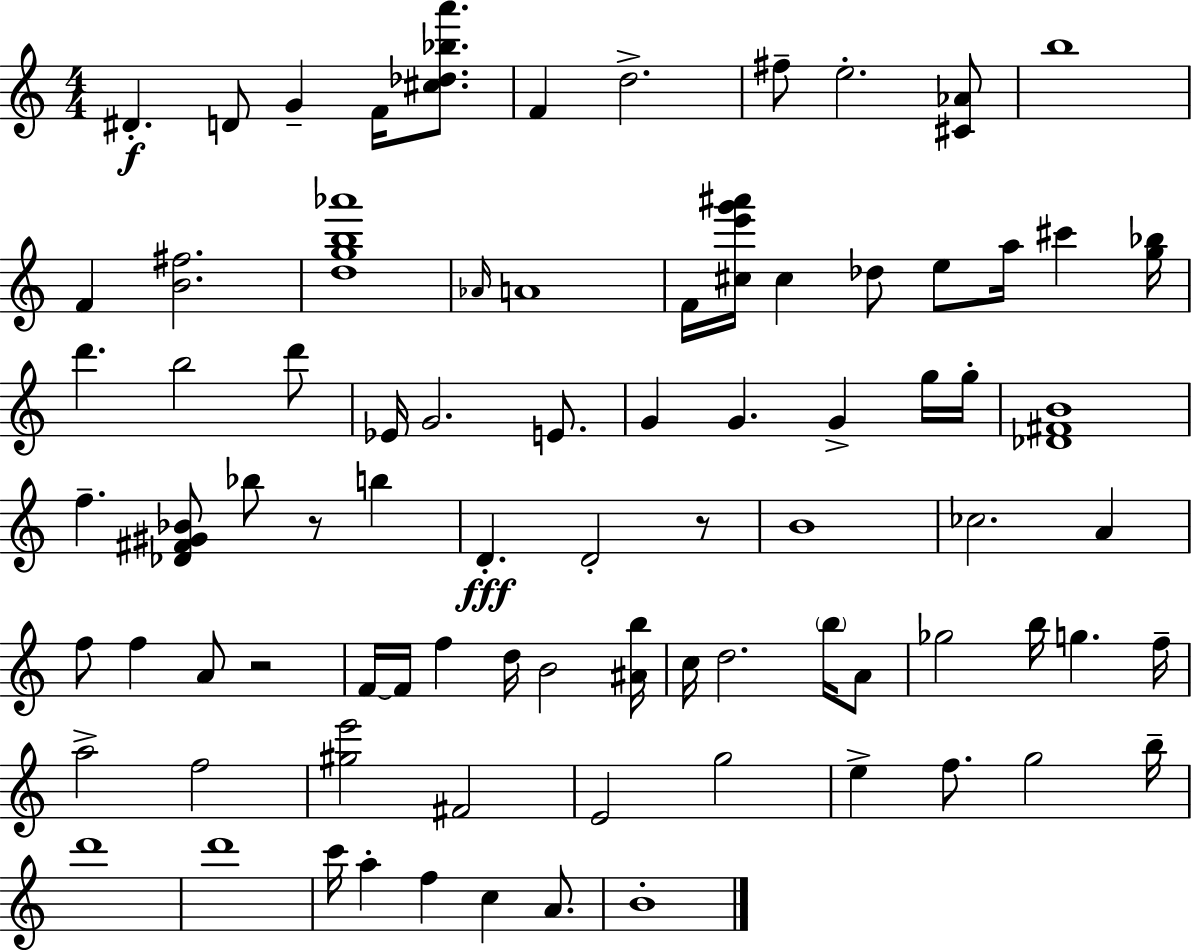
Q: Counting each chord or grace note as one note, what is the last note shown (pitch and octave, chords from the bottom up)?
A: B4